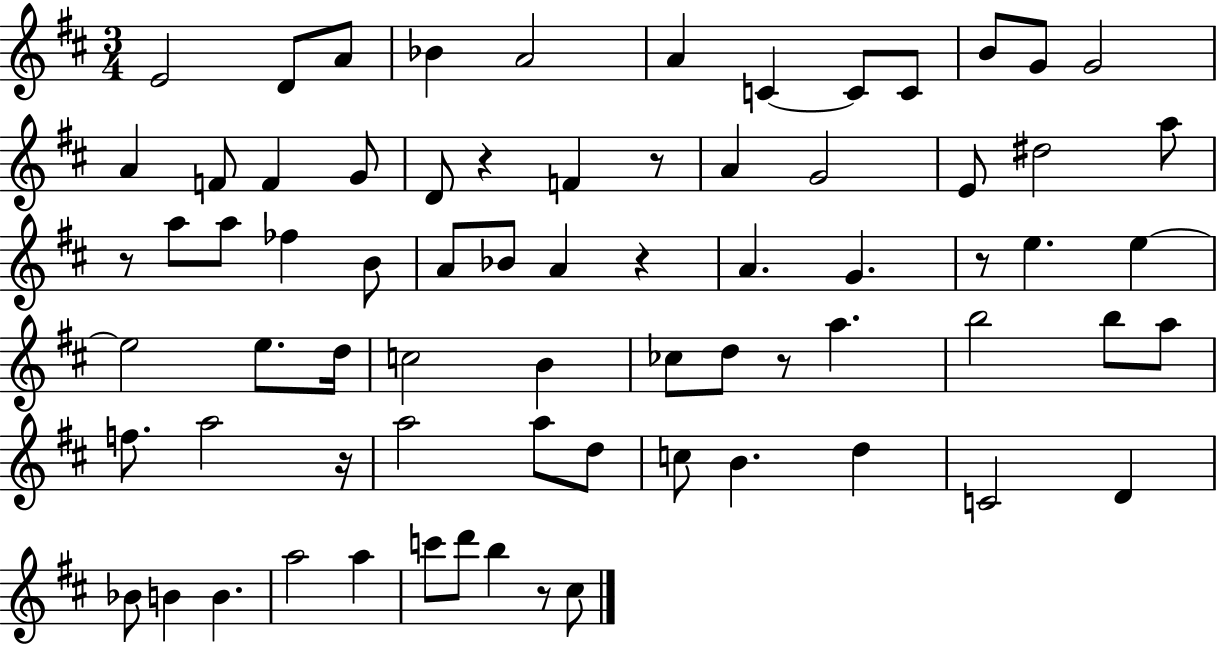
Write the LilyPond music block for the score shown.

{
  \clef treble
  \numericTimeSignature
  \time 3/4
  \key d \major
  e'2 d'8 a'8 | bes'4 a'2 | a'4 c'4~ c'8 c'8 | b'8 g'8 g'2 | \break a'4 f'8 f'4 g'8 | d'8 r4 f'4 r8 | a'4 g'2 | e'8 dis''2 a''8 | \break r8 a''8 a''8 fes''4 b'8 | a'8 bes'8 a'4 r4 | a'4. g'4. | r8 e''4. e''4~ | \break e''2 e''8. d''16 | c''2 b'4 | ces''8 d''8 r8 a''4. | b''2 b''8 a''8 | \break f''8. a''2 r16 | a''2 a''8 d''8 | c''8 b'4. d''4 | c'2 d'4 | \break bes'8 b'4 b'4. | a''2 a''4 | c'''8 d'''8 b''4 r8 cis''8 | \bar "|."
}